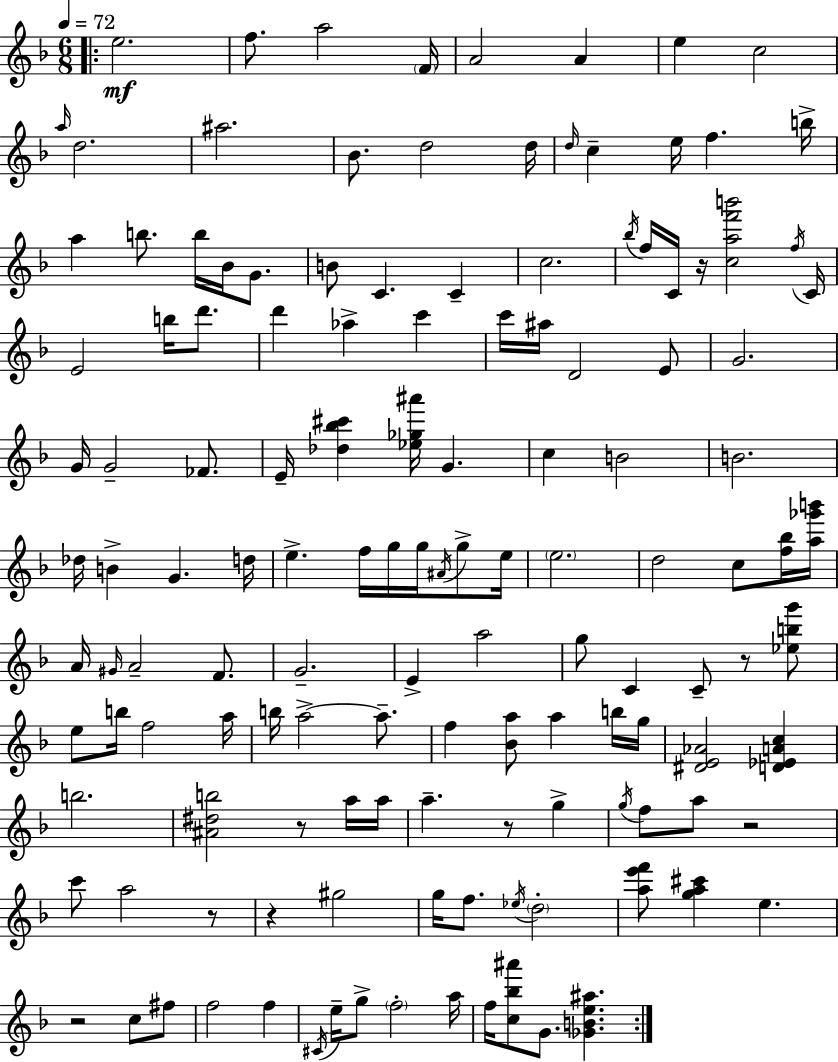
E5/h. F5/e. A5/h F4/s A4/h A4/q E5/q C5/h {A5/s} D5/h. A#5/h. Bb4/e. D5/h D5/s {D5/s} C5/q E5/s F5/q. B5/s A5/q B5/e. B5/s Bb4/s G4/e. B4/e C4/q. C4/q C5/h. {Bb5/s} F5/s C4/s R/s [C5,A5,F6,B6]/h {F5/s} C4/s E4/h B5/s D6/e. D6/q Ab5/q C6/q C6/s A#5/s D4/h E4/e G4/h. G4/s G4/h Fb4/e. E4/s [Db5,Bb5,C#6]/q [Eb5,Gb5,A#6]/s G4/q. C5/q B4/h B4/h. Db5/s B4/q G4/q. D5/s E5/q. F5/s G5/s G5/s {A#4/s} G5/e E5/s E5/h. D5/h C5/e [F5,Bb5]/s [A5,Gb6,B6]/s A4/s {G#4/s} A4/h F4/e. G4/h. E4/q A5/h G5/e C4/q C4/e R/e [Eb5,B5,G6]/e E5/e B5/s F5/h A5/s B5/s A5/h A5/e. F5/q [Bb4,A5]/e A5/q B5/s G5/s [D#4,E4,Ab4]/h [D4,Eb4,A4,C5]/q B5/h. [A#4,D#5,B5]/h R/e A5/s A5/s A5/q. R/e G5/q {G5/s} F5/e A5/e R/h C6/e A5/h R/e R/q G#5/h G5/s F5/e. {Eb5/s} D5/h [A5,E6,F6]/e [G5,A5,C#6]/q E5/q. R/h C5/e F#5/e F5/h F5/q {C#4/s} E5/s G5/e F5/h A5/s F5/s [C5,Bb5,A#6]/e G4/e. [Gb4,B4,E5,A#5]/q.